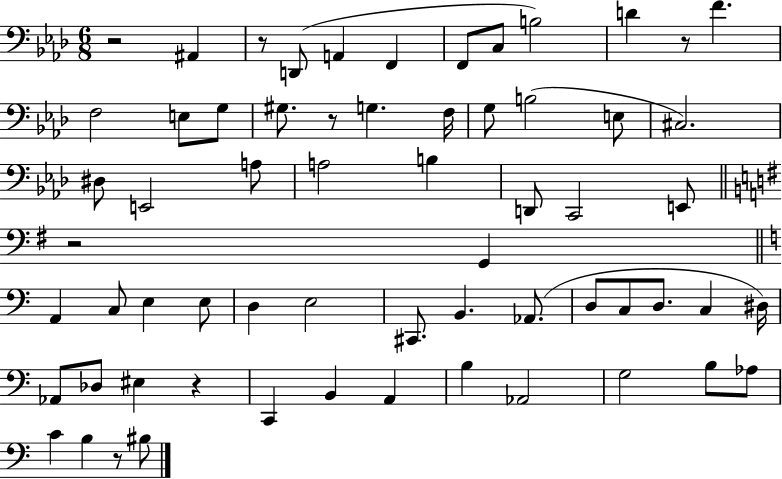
X:1
T:
M:6/8
L:1/8
K:Ab clef=bass
z4 ^A,,2 | z (=D,, =A,,2 F,,2 | F,, C, =B,4) | =D2 z F3 |
F,4 =E, G, | ^G,3/2 z =G,3 F,/2 | G, (=B,4 =E, | ^C,6) |
^D, =E,,4 =A, | =A,4 =B,2 | =D,, C,,4 =E,, ||
K:Em clef=bass
z4 G,,2 ||
K:Am clef=bass
A,,2 C, E,2 E, | D,2 E,4 | ^C,,3/2 B,,3 (_A,,3/2 | D, C, D,3/2 C,2 ^D,/2) |
_A,, _D, ^E,2 z2 | C,,2 B,,2 A,,2 | B,2 _A,,4 | G,4 B, _A, |
C2 B,2 z ^B, |]